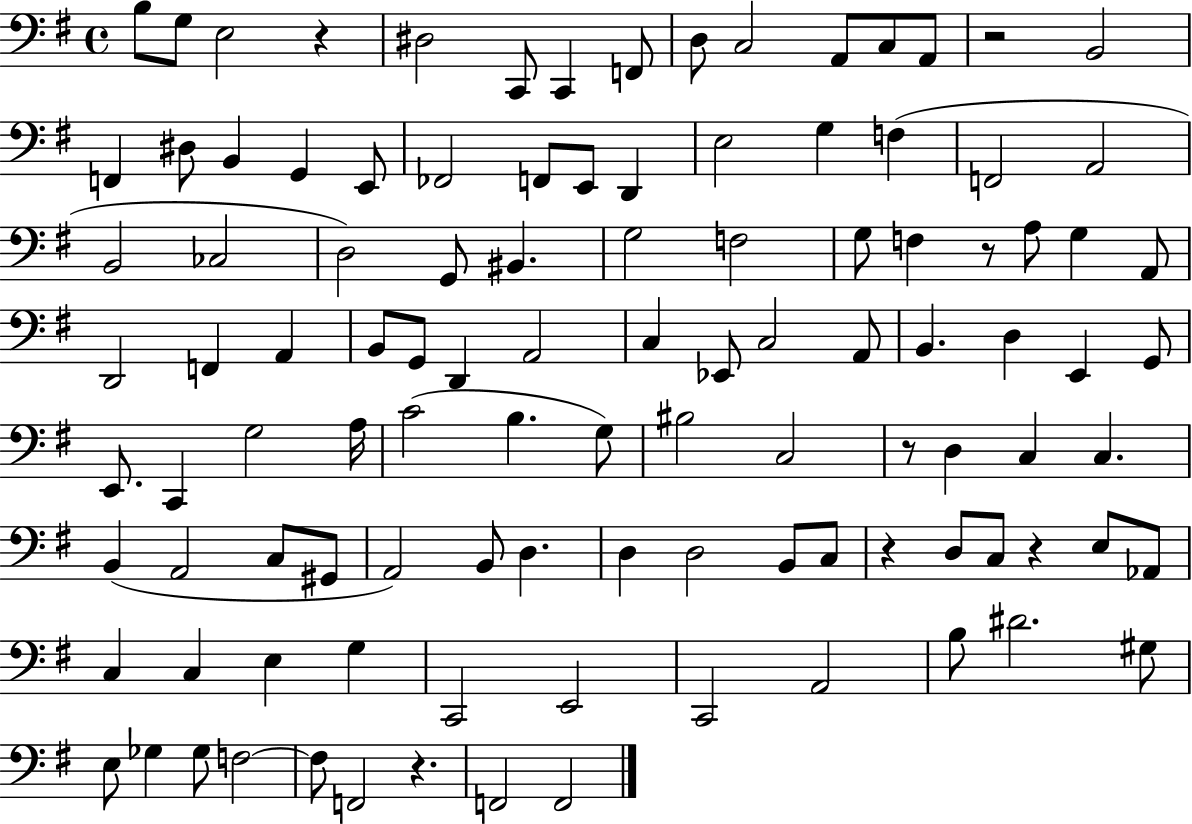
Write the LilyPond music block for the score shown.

{
  \clef bass
  \time 4/4
  \defaultTimeSignature
  \key g \major
  b8 g8 e2 r4 | dis2 c,8 c,4 f,8 | d8 c2 a,8 c8 a,8 | r2 b,2 | \break f,4 dis8 b,4 g,4 e,8 | fes,2 f,8 e,8 d,4 | e2 g4 f4( | f,2 a,2 | \break b,2 ces2 | d2) g,8 bis,4. | g2 f2 | g8 f4 r8 a8 g4 a,8 | \break d,2 f,4 a,4 | b,8 g,8 d,4 a,2 | c4 ees,8 c2 a,8 | b,4. d4 e,4 g,8 | \break e,8. c,4 g2 a16 | c'2( b4. g8) | bis2 c2 | r8 d4 c4 c4. | \break b,4( a,2 c8 gis,8 | a,2) b,8 d4. | d4 d2 b,8 c8 | r4 d8 c8 r4 e8 aes,8 | \break c4 c4 e4 g4 | c,2 e,2 | c,2 a,2 | b8 dis'2. gis8 | \break e8 ges4 ges8 f2~ | f8 f,2 r4. | f,2 f,2 | \bar "|."
}